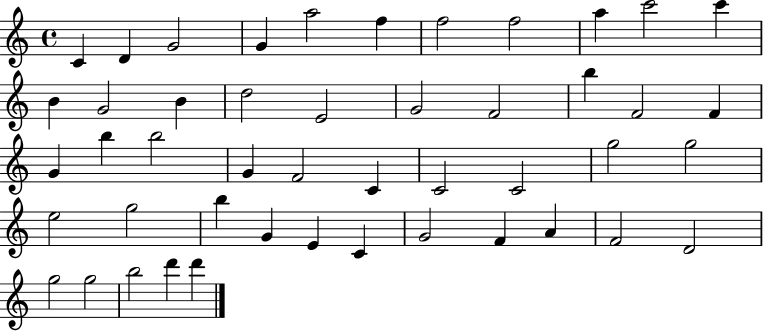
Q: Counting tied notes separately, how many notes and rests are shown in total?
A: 47